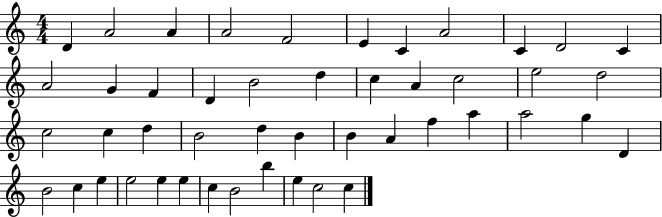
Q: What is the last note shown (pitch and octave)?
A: C5